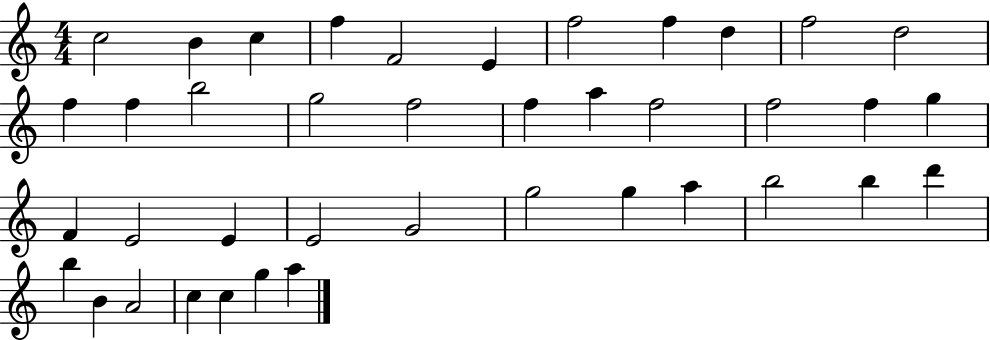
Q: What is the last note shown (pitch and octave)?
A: A5